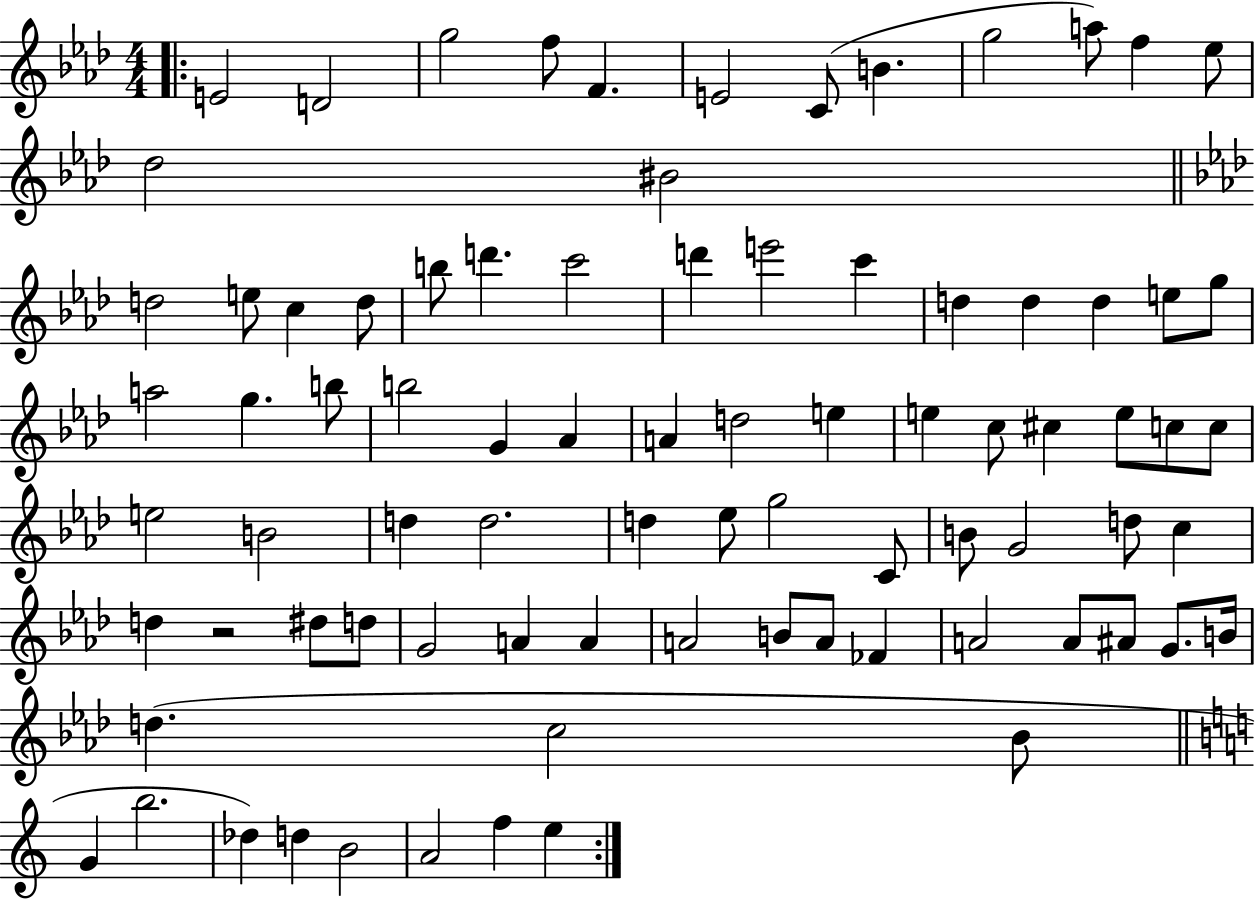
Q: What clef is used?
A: treble